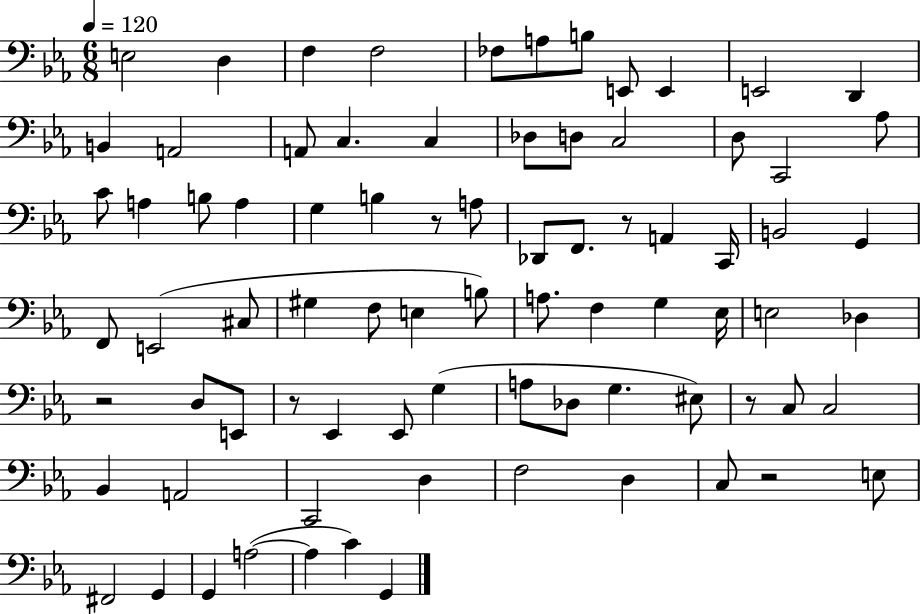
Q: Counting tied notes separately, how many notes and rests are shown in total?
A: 80